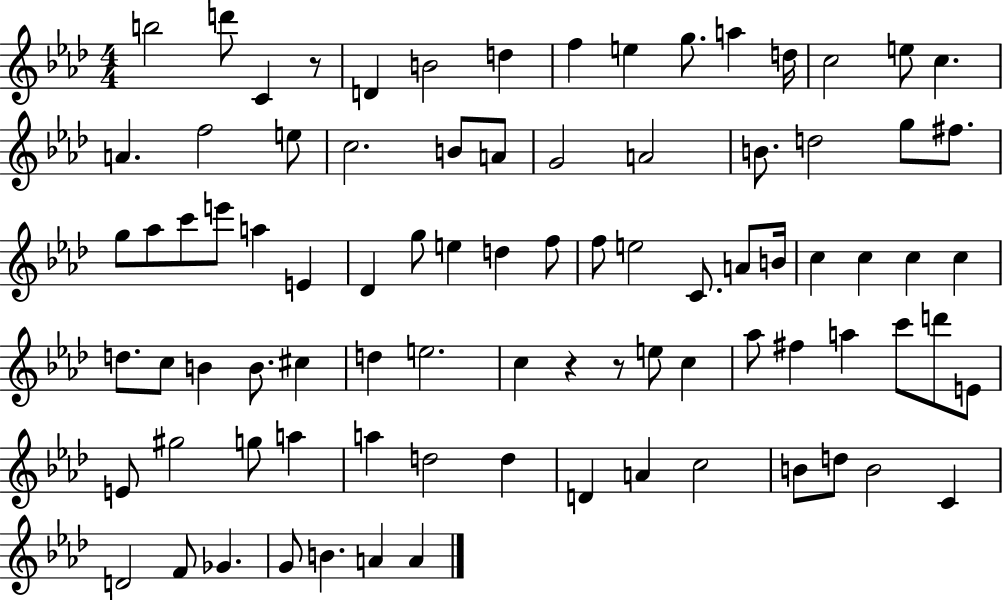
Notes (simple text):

B5/h D6/e C4/q R/e D4/q B4/h D5/q F5/q E5/q G5/e. A5/q D5/s C5/h E5/e C5/q. A4/q. F5/h E5/e C5/h. B4/e A4/e G4/h A4/h B4/e. D5/h G5/e F#5/e. G5/e Ab5/e C6/e E6/e A5/q E4/q Db4/q G5/e E5/q D5/q F5/e F5/e E5/h C4/e. A4/e B4/s C5/q C5/q C5/q C5/q D5/e. C5/e B4/q B4/e. C#5/q D5/q E5/h. C5/q R/q R/e E5/e C5/q Ab5/e F#5/q A5/q C6/e D6/e E4/e E4/e G#5/h G5/e A5/q A5/q D5/h D5/q D4/q A4/q C5/h B4/e D5/e B4/h C4/q D4/h F4/e Gb4/q. G4/e B4/q. A4/q A4/q